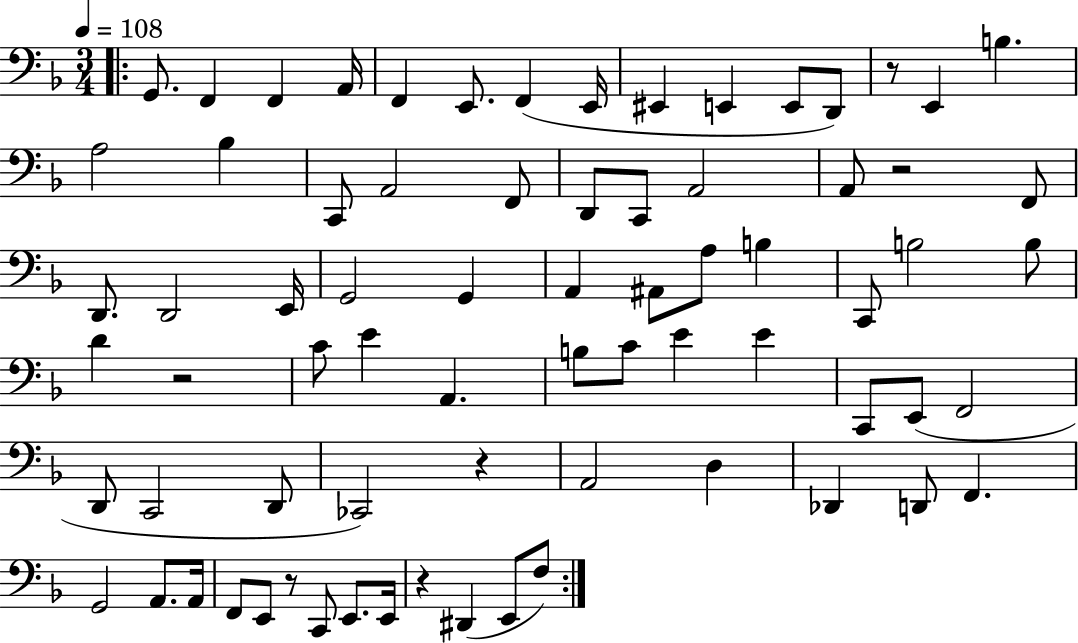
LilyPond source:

{
  \clef bass
  \numericTimeSignature
  \time 3/4
  \key f \major
  \tempo 4 = 108
  \repeat volta 2 { \bar ".|:" g,8. f,4 f,4 a,16 | f,4 e,8. f,4( e,16 | eis,4 e,4 e,8 d,8) | r8 e,4 b4. | \break a2 bes4 | c,8 a,2 f,8 | d,8 c,8 a,2 | a,8 r2 f,8 | \break d,8. d,2 e,16 | g,2 g,4 | a,4 ais,8 a8 b4 | c,8 b2 b8 | \break d'4 r2 | c'8 e'4 a,4. | b8 c'8 e'4 e'4 | c,8 e,8( f,2 | \break d,8 c,2 d,8 | ces,2) r4 | a,2 d4 | des,4 d,8 f,4. | \break g,2 a,8. a,16 | f,8 e,8 r8 c,8 e,8. e,16 | r4 dis,4( e,8 f8) | }
}